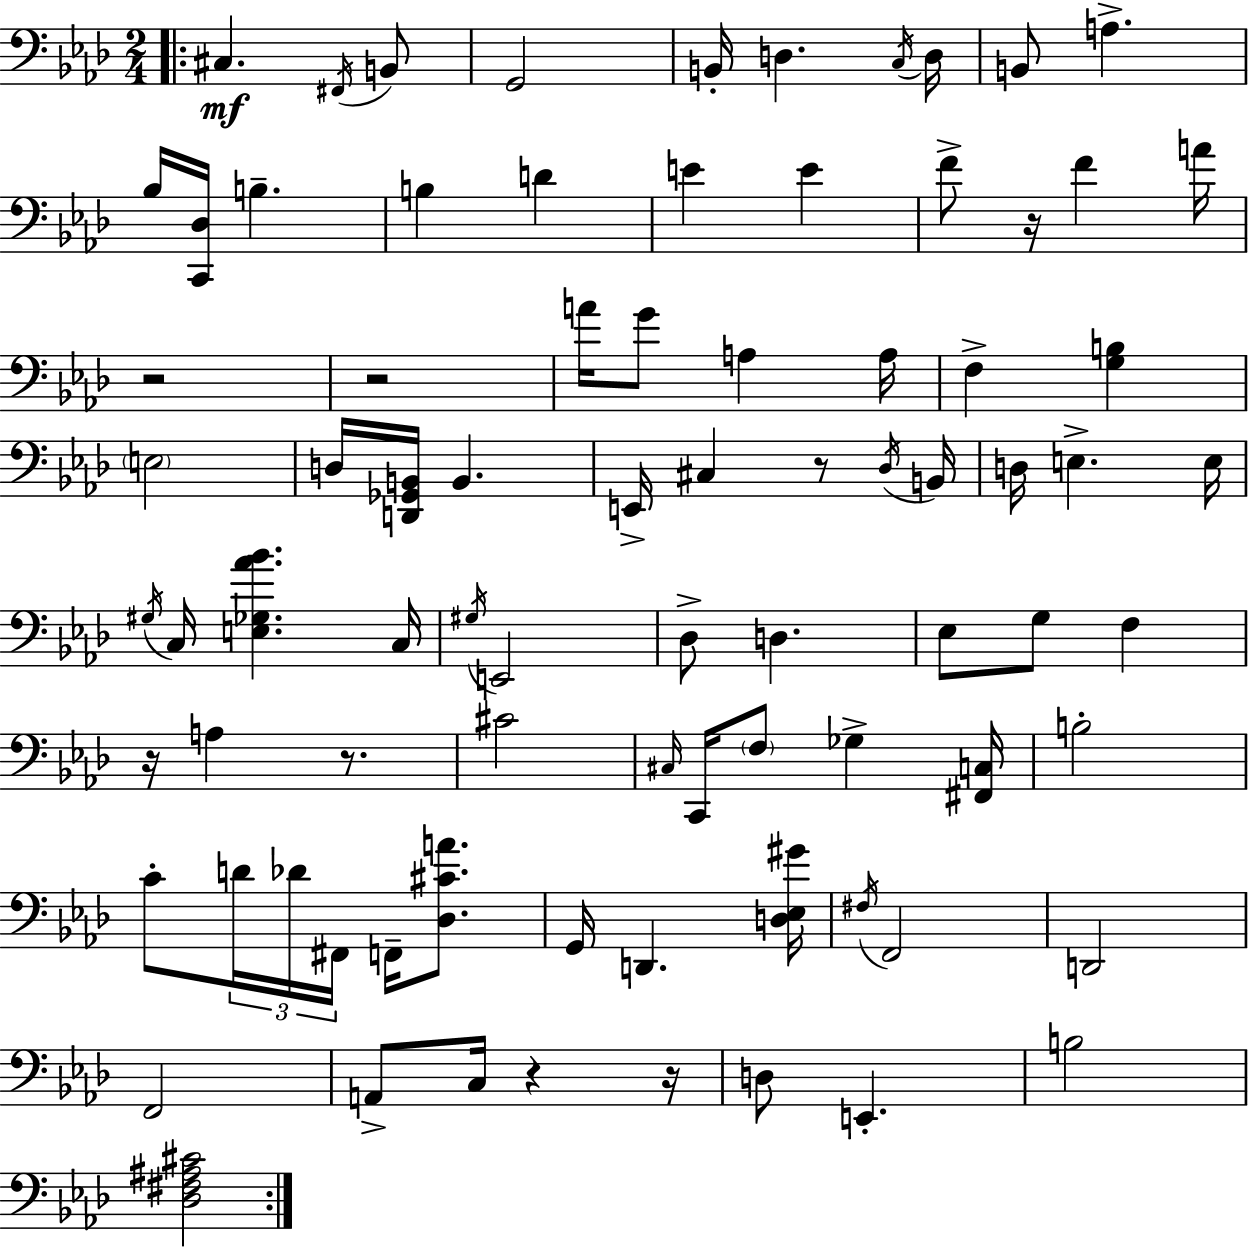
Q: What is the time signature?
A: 2/4